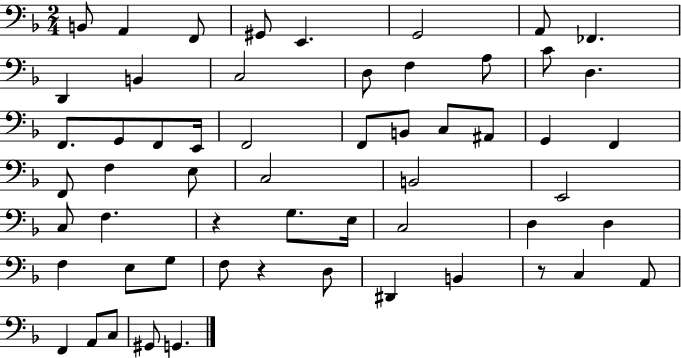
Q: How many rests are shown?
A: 3